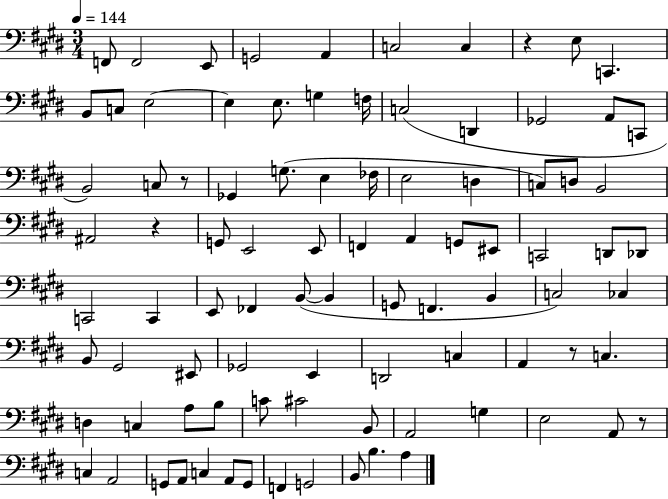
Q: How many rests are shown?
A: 5